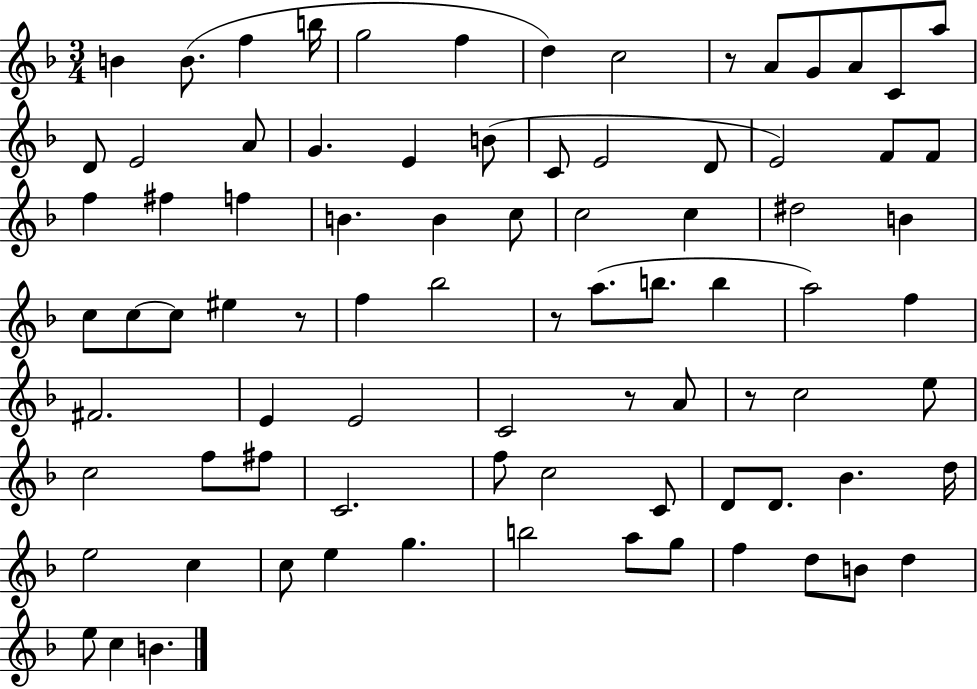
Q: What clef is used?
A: treble